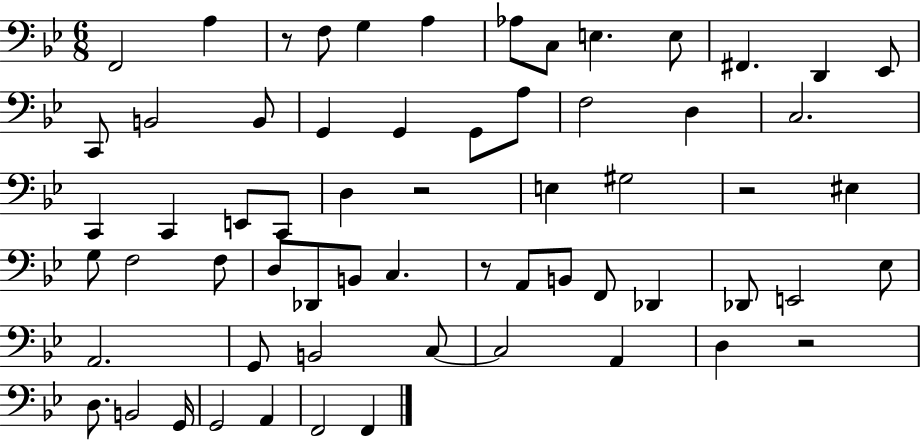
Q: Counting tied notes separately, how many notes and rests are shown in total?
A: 63